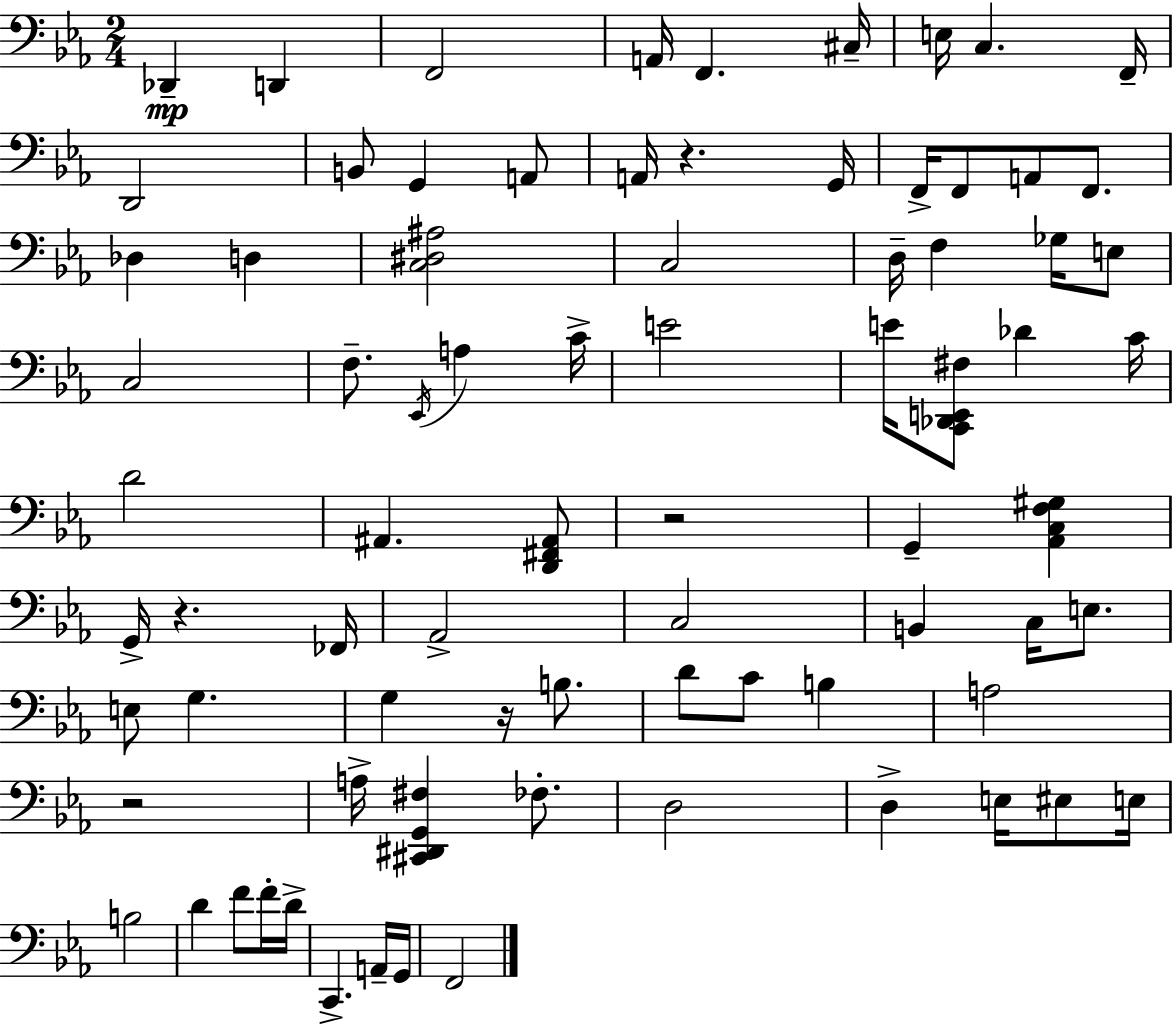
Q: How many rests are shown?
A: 5